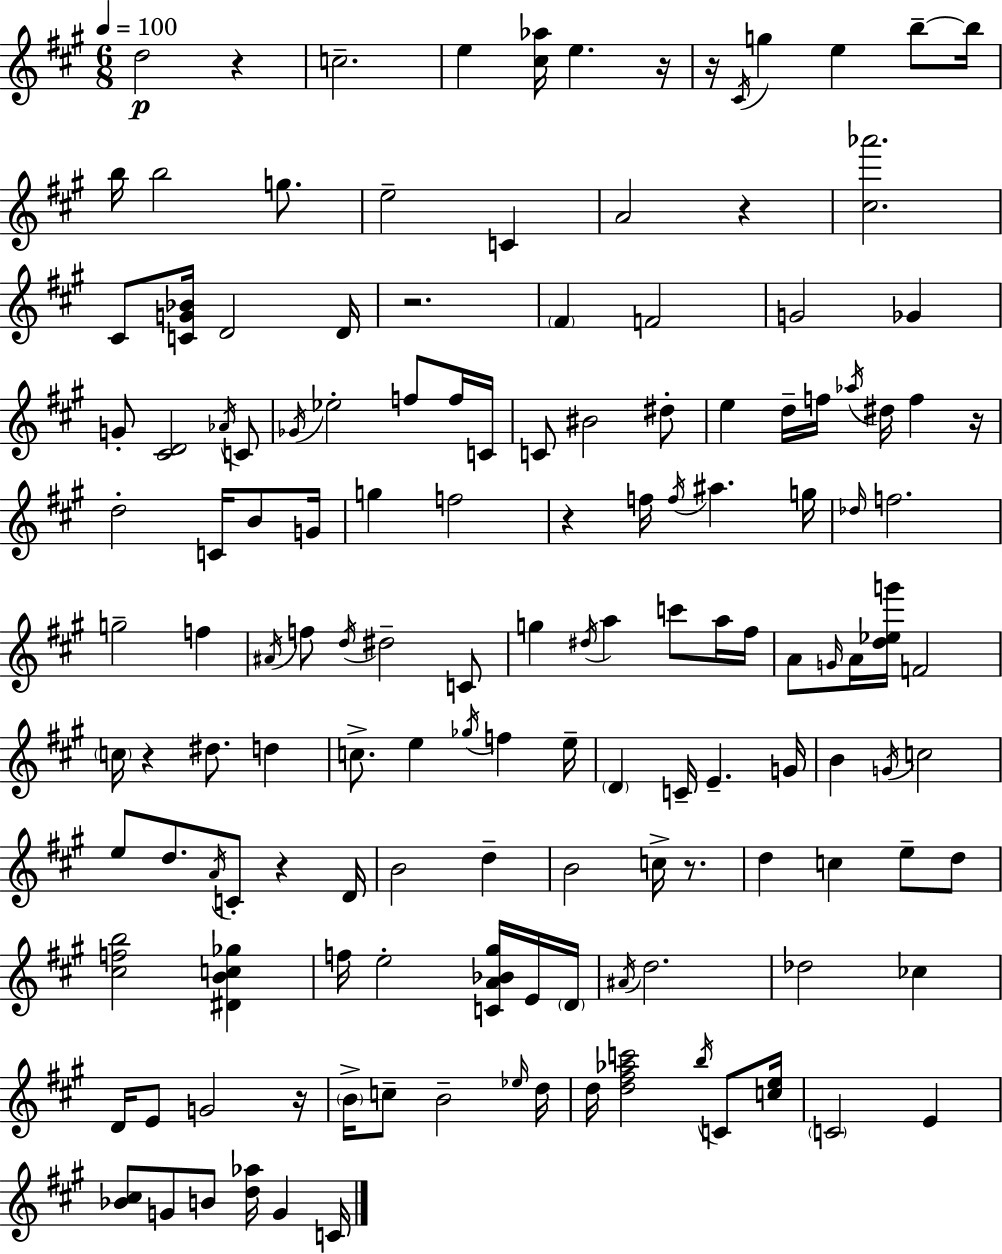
D5/h R/q C5/h. E5/q [C#5,Ab5]/s E5/q. R/s R/s {C#4/s} G5/q E5/q B5/e B5/s B5/s B5/h G5/e. E5/h C4/q A4/h R/q [C#5,Ab6]/h. C#4/e [C4,G4,Bb4]/s D4/h D4/s R/h. F#4/q F4/h G4/h Gb4/q G4/e [C#4,D4]/h {Ab4/s} C4/e {Gb4/s} Eb5/h F5/e F5/s C4/s C4/e B#4/h D#5/e E5/q D5/s F5/s {Ab5/s} D#5/s F5/q R/s D5/h C4/s B4/e G4/s G5/q F5/h R/q F5/s {F5/s} A#5/q. G5/s {Db5/s} F5/h. G5/h F5/q {A#4/s} F5/e {D5/s} D#5/h C4/e G5/q {D#5/s} A5/q C6/e A5/s F#5/s A4/e {G4/s} A4/s [D5,Eb5,G6]/s F4/h C5/s R/q D#5/e. D5/q C5/e. E5/q {Gb5/s} F5/q E5/s D4/q C4/s E4/q. G4/s B4/q {G4/s} C5/h E5/e D5/e. {A4/s} C4/e R/q D4/s B4/h D5/q B4/h C5/s R/e. D5/q C5/q E5/e D5/e [C#5,F5,B5]/h [D#4,B4,C5,Gb5]/q F5/s E5/h [C4,A4,Bb4,G#5]/s E4/s D4/s {A#4/s} D5/h. Db5/h Cb5/q D4/s E4/e G4/h R/s B4/s C5/e B4/h {Eb5/s} D5/s D5/s [D5,F#5,Ab5,C6]/h {B5/s} C4/e [C5,E5]/s C4/h E4/q [Bb4,C#5]/e G4/e B4/e [D5,Ab5]/s G4/q C4/s